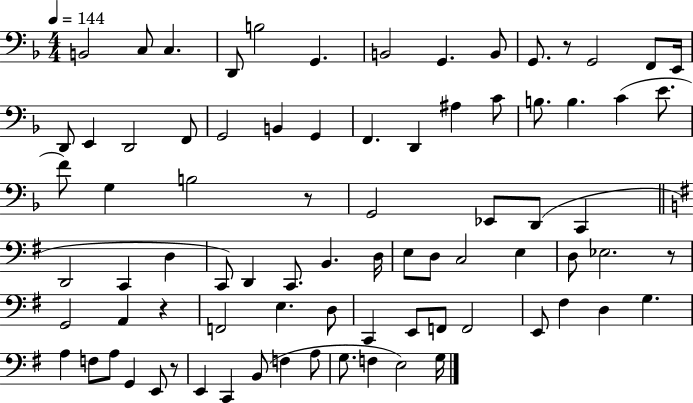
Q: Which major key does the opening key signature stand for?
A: F major